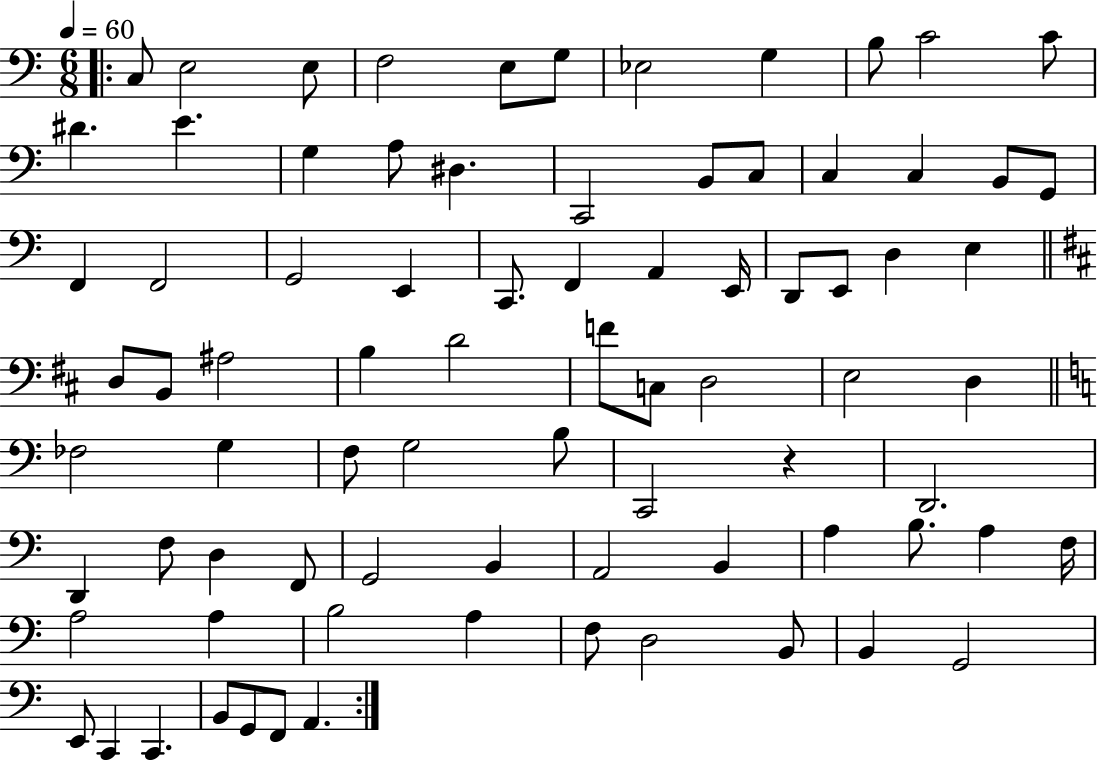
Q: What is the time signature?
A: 6/8